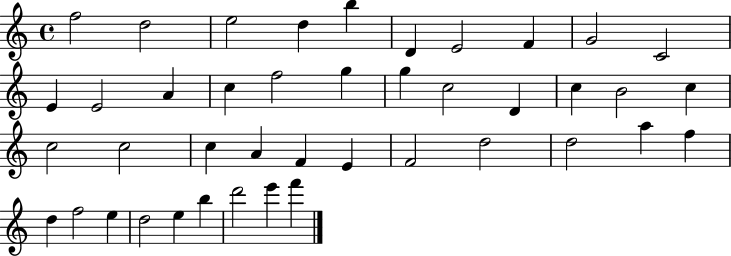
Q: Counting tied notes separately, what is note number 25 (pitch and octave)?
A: C5